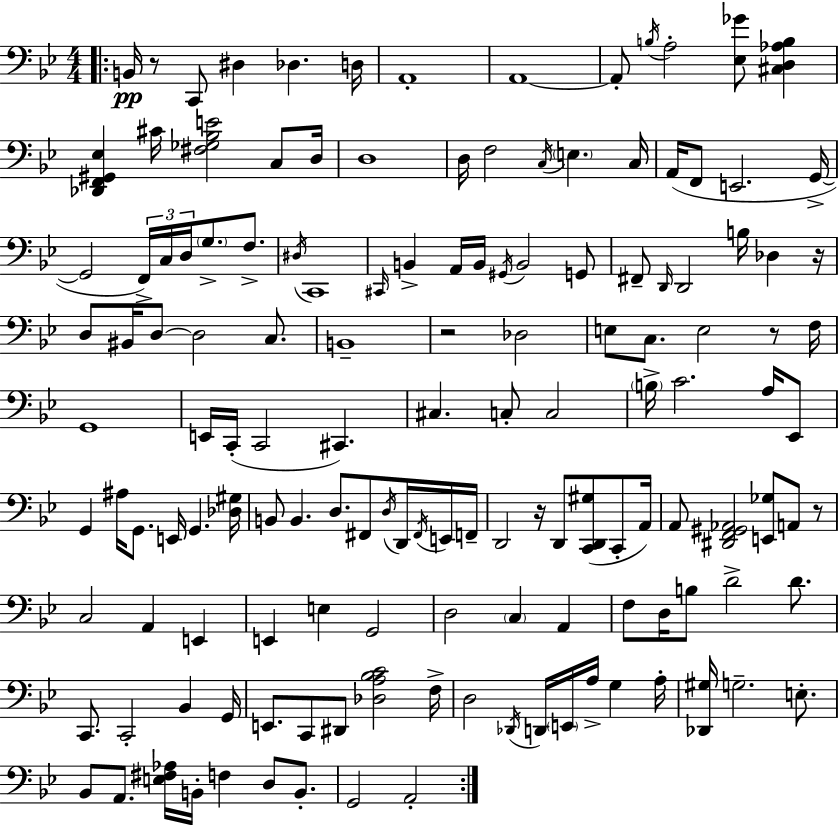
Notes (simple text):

B2/s R/e C2/e D#3/q Db3/q. D3/s A2/w A2/w A2/e {B3/s} A3/h [Eb3,Gb4]/e [C#3,D3,Ab3,B3]/q [Db2,F2,G#2,Eb3]/q C#4/s [F#3,Gb3,Bb3,E4]/h C3/e D3/s D3/w D3/s F3/h {C3/s} E3/q. C3/s A2/s F2/e E2/h. G2/s G2/h 3(F2/s C3/s D3/s) G3/e. F3/e. {D#3/s} C2/w {C#2/s} B2/q A2/s B2/s {G#2/s} B2/h G2/e F#2/e {D2/s} D2/h B3/s Db3/q R/s D3/e B#2/s D3/e D3/h C3/e. B2/w R/h Db3/h E3/e C3/e. E3/h R/e F3/s G2/w E2/s C2/s C2/h C#2/q. C#3/q. C3/e C3/h B3/s C4/h. A3/s Eb2/e G2/q A#3/s G2/e. E2/s G2/q. [Db3,G#3]/s B2/e B2/q. D3/e. F#2/e {D3/s} D2/s {F#2/s} E2/s F2/s D2/h R/s D2/e [C2,D2,G#3]/e C2/e A2/s A2/e [D#2,F2,G#2,Ab2]/h [E2,Gb3]/e A2/e R/e C3/h A2/q E2/q E2/q E3/q G2/h D3/h C3/q A2/q F3/e D3/s B3/e D4/h D4/e. C2/e. C2/h Bb2/q G2/s E2/e. C2/e D#2/e [Db3,A3,Bb3,C4]/h F3/s D3/h {Db2/s} D2/s E2/s A3/s G3/q A3/s [Db2,G#3]/s G3/h. E3/e. Bb2/e A2/e. [E3,F#3,Ab3]/s B2/s F3/q D3/e B2/e. G2/h A2/h